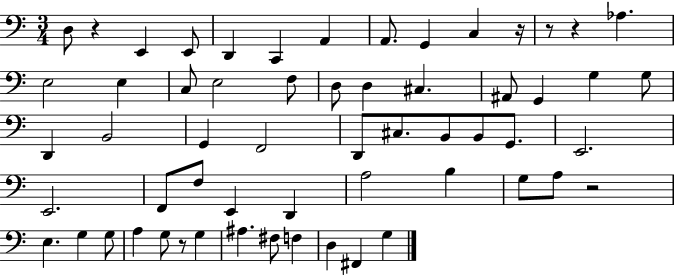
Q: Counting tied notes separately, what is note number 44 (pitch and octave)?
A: G3